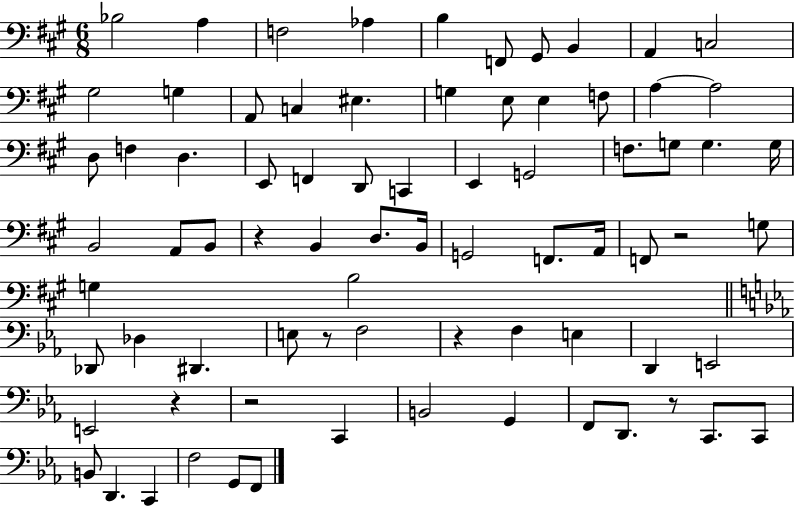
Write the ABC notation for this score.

X:1
T:
M:6/8
L:1/8
K:A clef=bass
_B,4 A,2 | =F,4 _A,2 | B,2 =F,, G,, B,,2 | A,,2 =C,4 |
G,4 =G,2 | A,, =C,2 ^E,3 | =G,2 E, E,2 =F, | A,2- A,4 |
D, =F,2 D,3 | E,, =F,,2 D,, =C,,2 | E,,2 =G,,4 | =F,3/2 =G, =G,3 =G,/2 |
B,,4 A,, B,, | z2 B,,2 D,3/2 B,,/2 | =G,,4 =F,,3/2 A,,/2 | =F,, z4 =G, |
=G,2 B,4 ||
K:Eb clef=bass
_D,, _D,2 ^D,,3 | =E, z F,4 | z2 F,2 =E,2 | D,,2 =E,,4 |
=E,,4 z2 | z4 C,,2 | =B,,4 G,,2 | F,, D,,3/2 z C,,3/2 C,, |
=B,, D,,3 C,,2 | F,4 G,, F,, |]